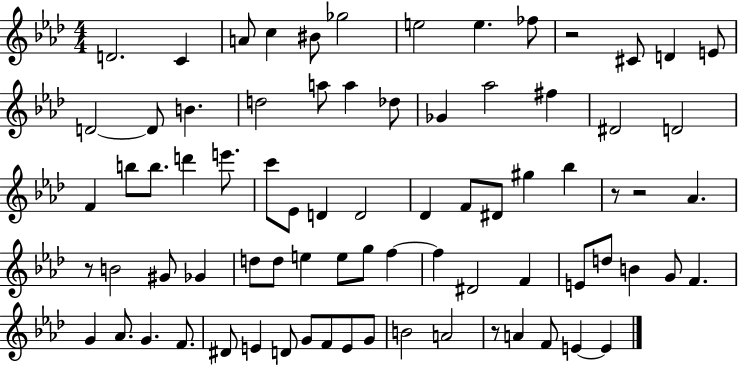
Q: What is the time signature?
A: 4/4